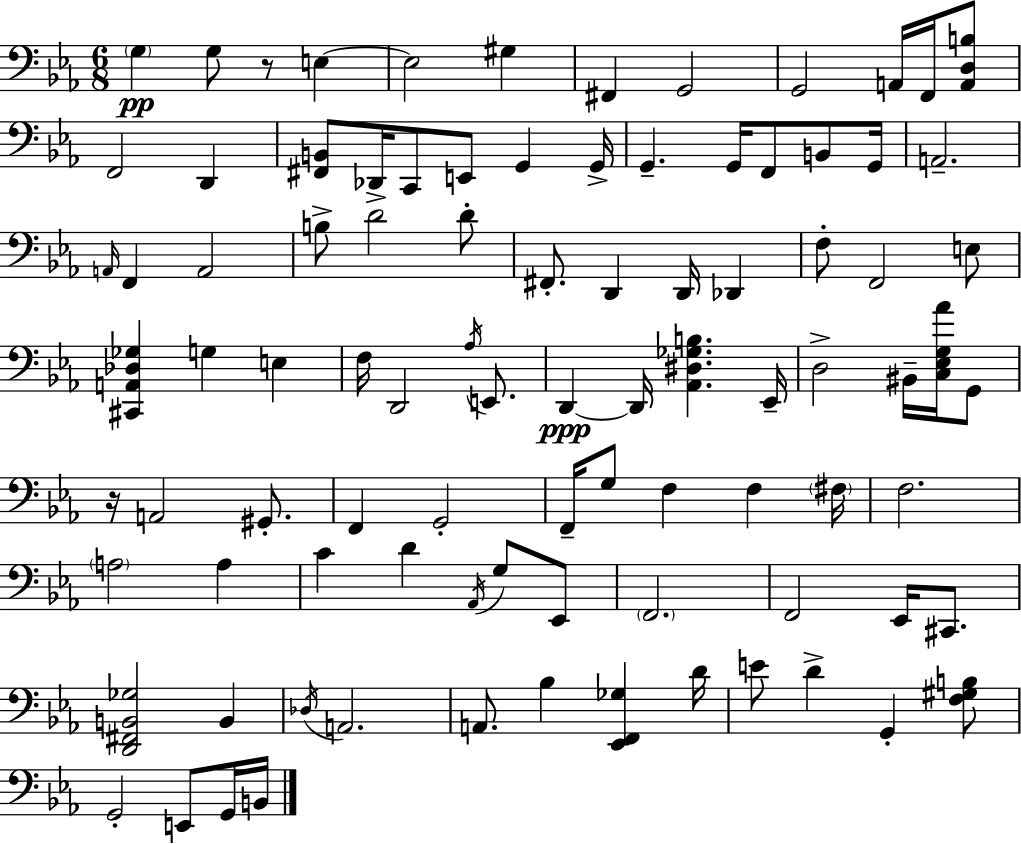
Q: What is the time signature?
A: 6/8